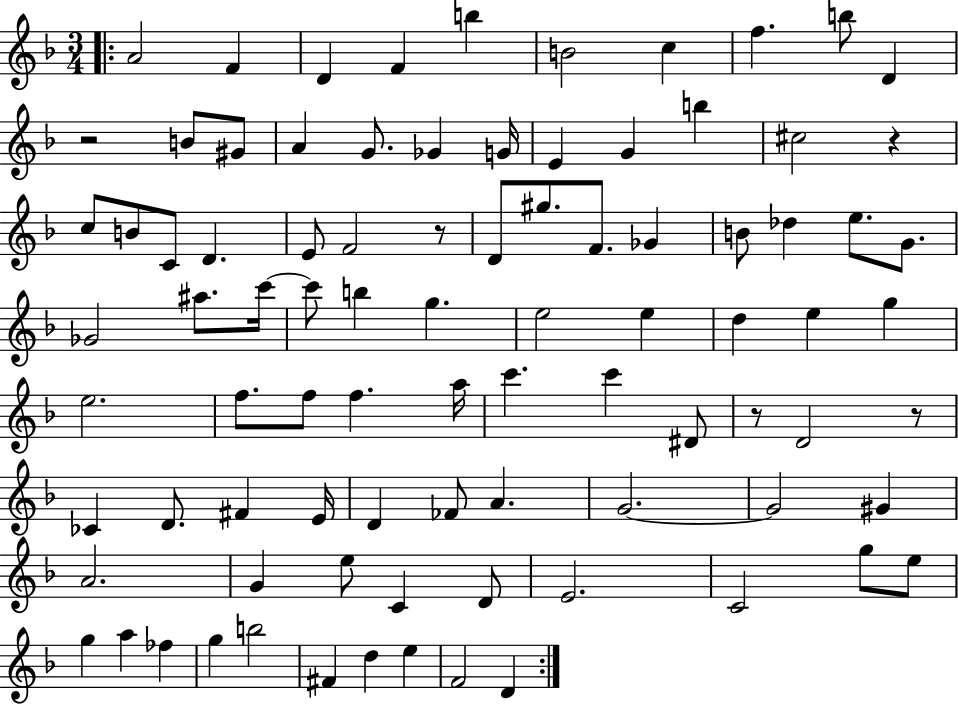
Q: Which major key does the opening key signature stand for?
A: F major